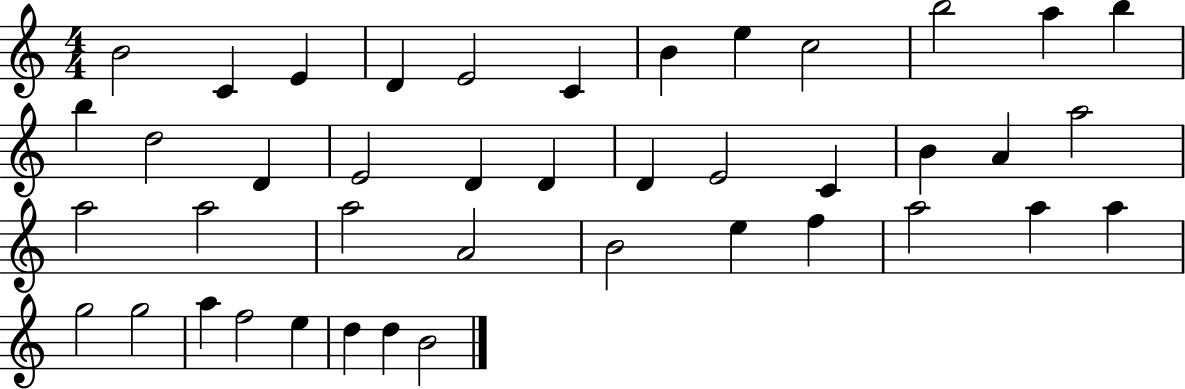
{
  \clef treble
  \numericTimeSignature
  \time 4/4
  \key c \major
  b'2 c'4 e'4 | d'4 e'2 c'4 | b'4 e''4 c''2 | b''2 a''4 b''4 | \break b''4 d''2 d'4 | e'2 d'4 d'4 | d'4 e'2 c'4 | b'4 a'4 a''2 | \break a''2 a''2 | a''2 a'2 | b'2 e''4 f''4 | a''2 a''4 a''4 | \break g''2 g''2 | a''4 f''2 e''4 | d''4 d''4 b'2 | \bar "|."
}